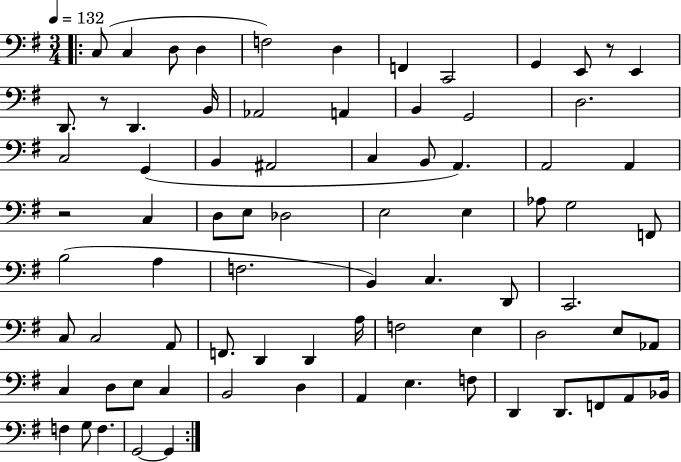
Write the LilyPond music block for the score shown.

{
  \clef bass
  \numericTimeSignature
  \time 3/4
  \key g \major
  \tempo 4 = 132
  \repeat volta 2 { \bar ".|:" c8( c4 d8 d4 | f2) d4 | f,4 c,2 | g,4 e,8 r8 e,4 | \break d,8. r8 d,4. b,16 | aes,2 a,4 | b,4 g,2 | d2. | \break c2 g,4( | b,4 ais,2 | c4 b,8 a,4.) | a,2 a,4 | \break r2 c4 | d8 e8 des2 | e2 e4 | aes8 g2 f,8 | \break b2( a4 | f2. | b,4) c4. d,8 | c,2. | \break c8 c2 a,8 | f,8. d,4 d,4 a16 | f2 e4 | d2 e8 aes,8 | \break c4 d8 e8 c4 | b,2 d4 | a,4 e4. f8 | d,4 d,8. f,8 a,8 bes,16 | \break f4 g8 f4. | g,2~ g,4 | }
}